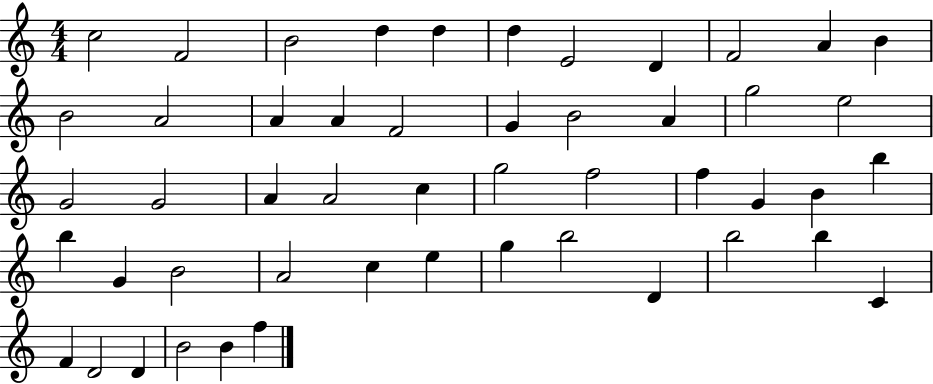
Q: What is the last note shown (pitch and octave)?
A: F5